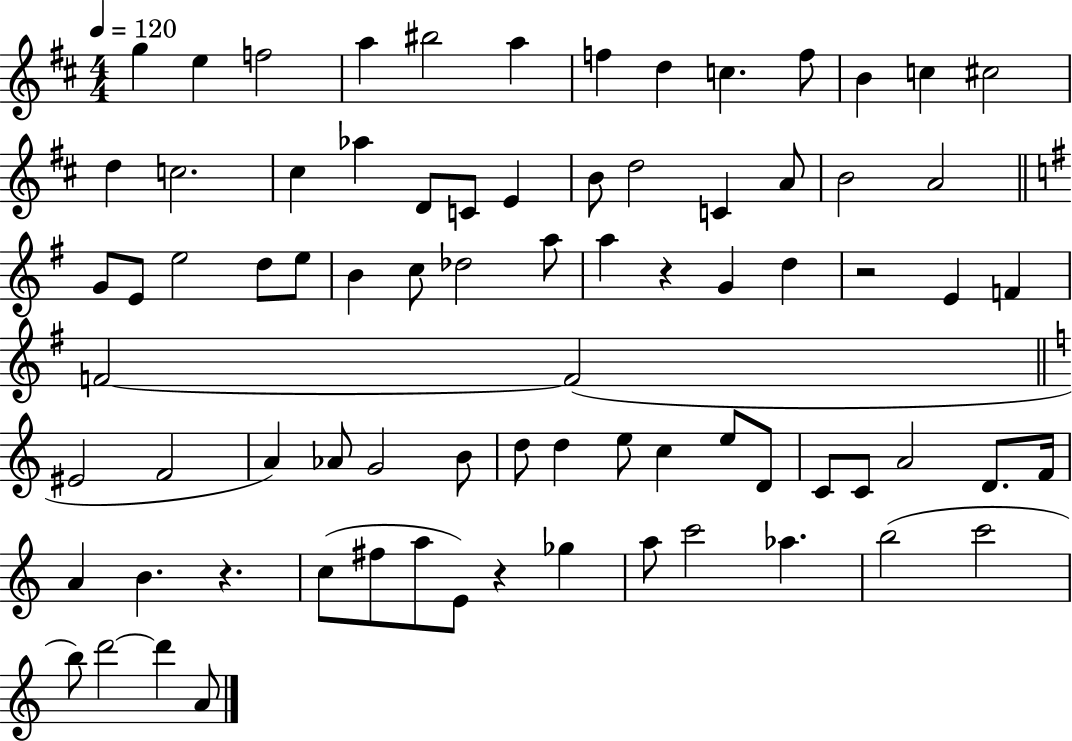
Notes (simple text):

G5/q E5/q F5/h A5/q B#5/h A5/q F5/q D5/q C5/q. F5/e B4/q C5/q C#5/h D5/q C5/h. C#5/q Ab5/q D4/e C4/e E4/q B4/e D5/h C4/q A4/e B4/h A4/h G4/e E4/e E5/h D5/e E5/e B4/q C5/e Db5/h A5/e A5/q R/q G4/q D5/q R/h E4/q F4/q F4/h F4/h E#4/h F4/h A4/q Ab4/e G4/h B4/e D5/e D5/q E5/e C5/q E5/e D4/e C4/e C4/e A4/h D4/e. F4/s A4/q B4/q. R/q. C5/e F#5/e A5/e E4/e R/q Gb5/q A5/e C6/h Ab5/q. B5/h C6/h B5/e D6/h D6/q A4/e